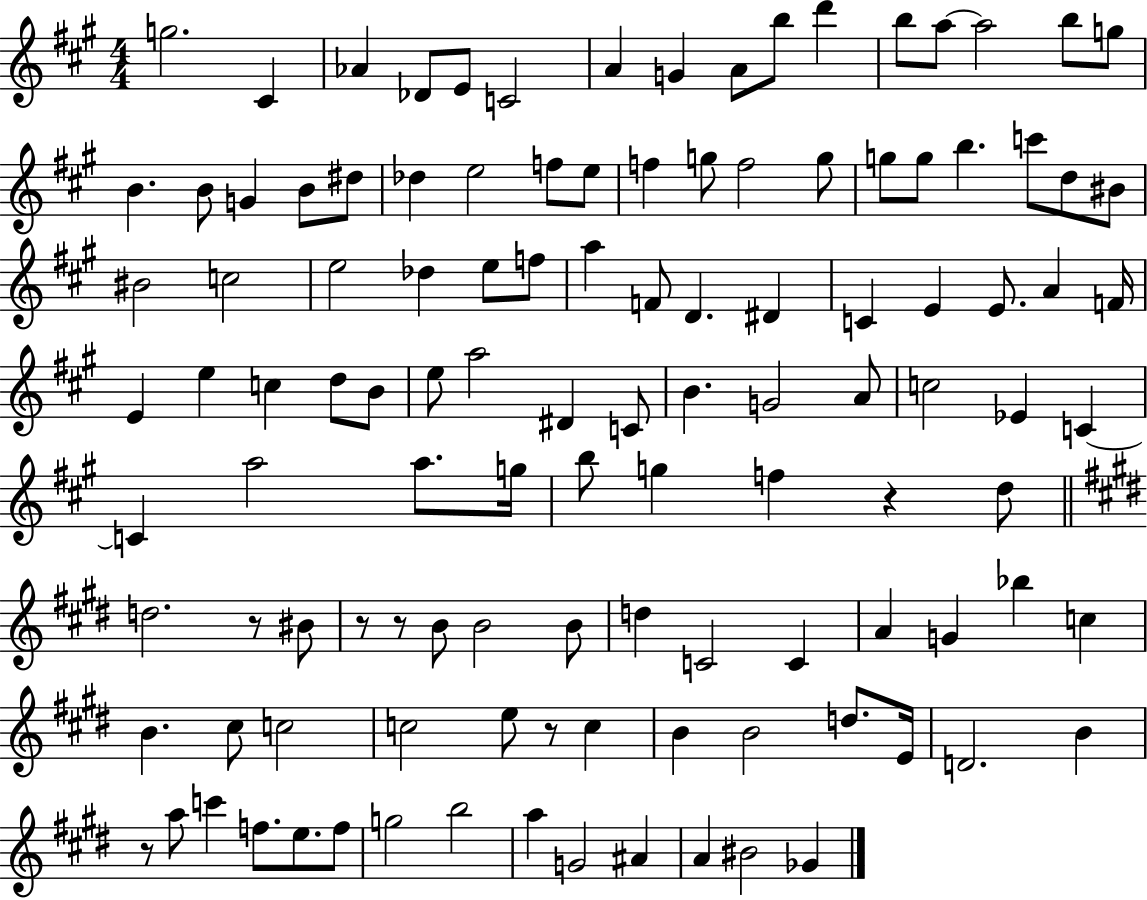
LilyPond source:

{
  \clef treble
  \numericTimeSignature
  \time 4/4
  \key a \major
  g''2. cis'4 | aes'4 des'8 e'8 c'2 | a'4 g'4 a'8 b''8 d'''4 | b''8 a''8~ a''2 b''8 g''8 | \break b'4. b'8 g'4 b'8 dis''8 | des''4 e''2 f''8 e''8 | f''4 g''8 f''2 g''8 | g''8 g''8 b''4. c'''8 d''8 bis'8 | \break bis'2 c''2 | e''2 des''4 e''8 f''8 | a''4 f'8 d'4. dis'4 | c'4 e'4 e'8. a'4 f'16 | \break e'4 e''4 c''4 d''8 b'8 | e''8 a''2 dis'4 c'8 | b'4. g'2 a'8 | c''2 ees'4 c'4~ | \break c'4 a''2 a''8. g''16 | b''8 g''4 f''4 r4 d''8 | \bar "||" \break \key e \major d''2. r8 bis'8 | r8 r8 b'8 b'2 b'8 | d''4 c'2 c'4 | a'4 g'4 bes''4 c''4 | \break b'4. cis''8 c''2 | c''2 e''8 r8 c''4 | b'4 b'2 d''8. e'16 | d'2. b'4 | \break r8 a''8 c'''4 f''8. e''8. f''8 | g''2 b''2 | a''4 g'2 ais'4 | a'4 bis'2 ges'4 | \break \bar "|."
}